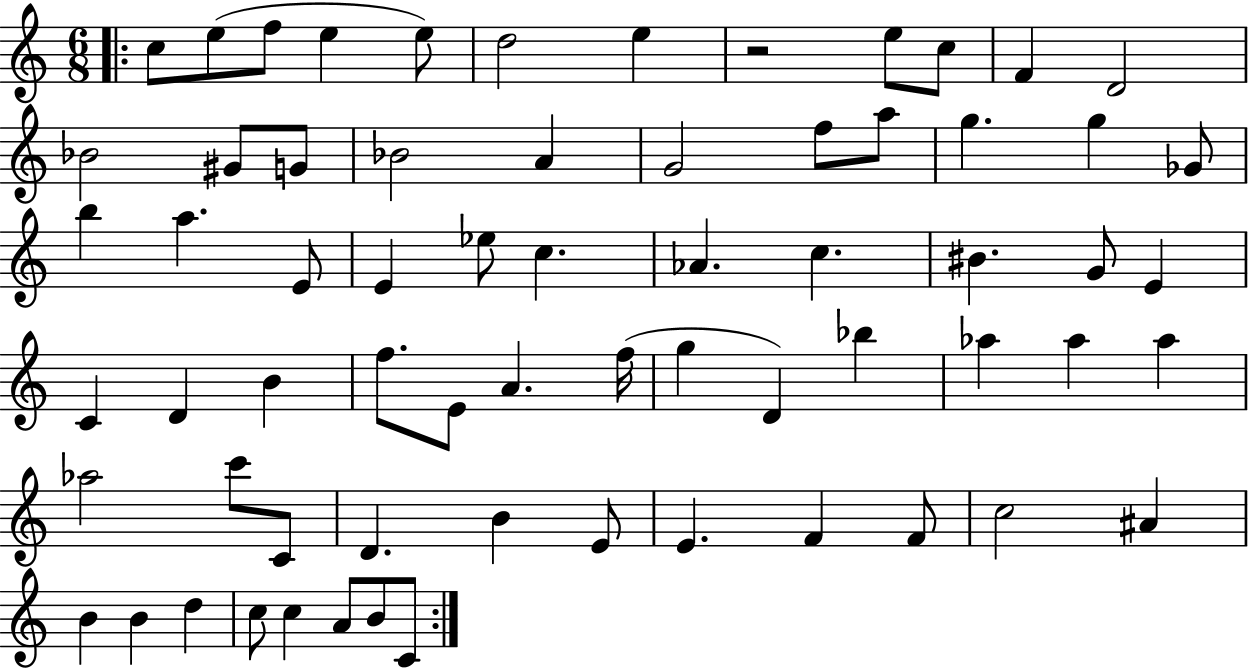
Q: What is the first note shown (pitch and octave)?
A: C5